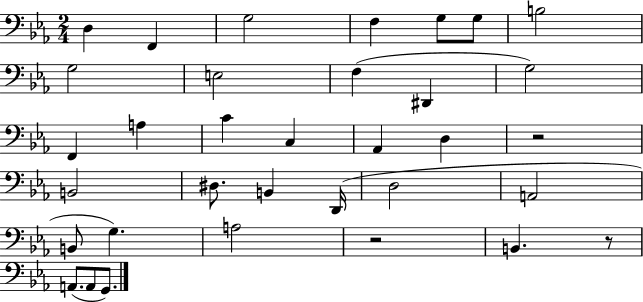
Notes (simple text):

D3/q F2/q G3/h F3/q G3/e G3/e B3/h G3/h E3/h F3/q D#2/q G3/h F2/q A3/q C4/q C3/q Ab2/q D3/q R/h B2/h D#3/e. B2/q D2/s D3/h A2/h B2/e G3/q. A3/h R/h B2/q. R/e A2/e. A2/e G2/e.